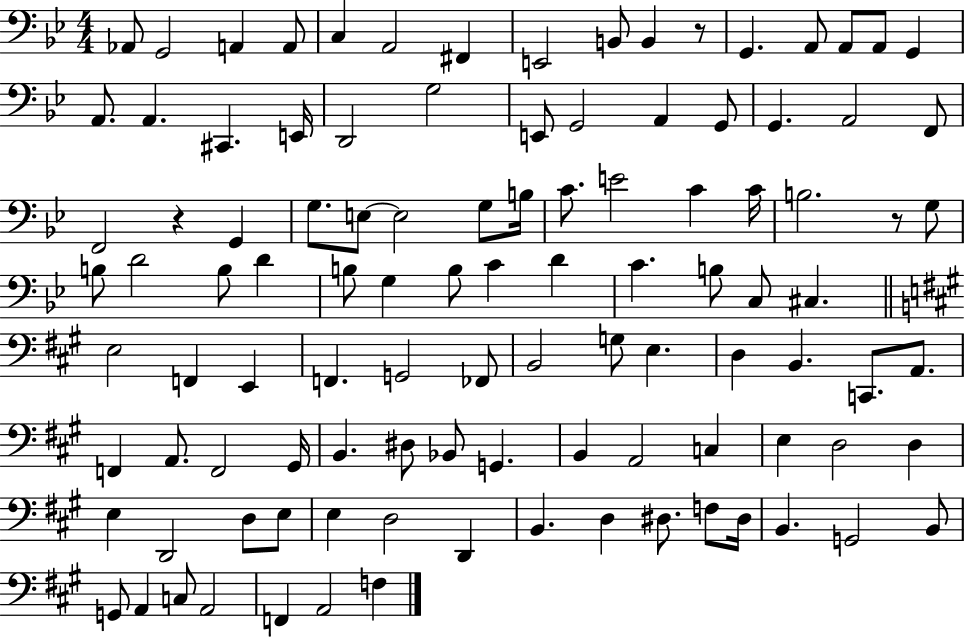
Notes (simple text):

Ab2/e G2/h A2/q A2/e C3/q A2/h F#2/q E2/h B2/e B2/q R/e G2/q. A2/e A2/e A2/e G2/q A2/e. A2/q. C#2/q. E2/s D2/h G3/h E2/e G2/h A2/q G2/e G2/q. A2/h F2/e F2/h R/q G2/q G3/e. E3/e E3/h G3/e B3/s C4/e. E4/h C4/q C4/s B3/h. R/e G3/e B3/e D4/h B3/e D4/q B3/e G3/q B3/e C4/q D4/q C4/q. B3/e C3/e C#3/q. E3/h F2/q E2/q F2/q. G2/h Fb2/e B2/h G3/e E3/q. D3/q B2/q. C2/e. A2/e. F2/q A2/e. F2/h G#2/s B2/q. D#3/e Bb2/e G2/q. B2/q A2/h C3/q E3/q D3/h D3/q E3/q D2/h D3/e E3/e E3/q D3/h D2/q B2/q. D3/q D#3/e. F3/e D#3/s B2/q. G2/h B2/e G2/e A2/q C3/e A2/h F2/q A2/h F3/q